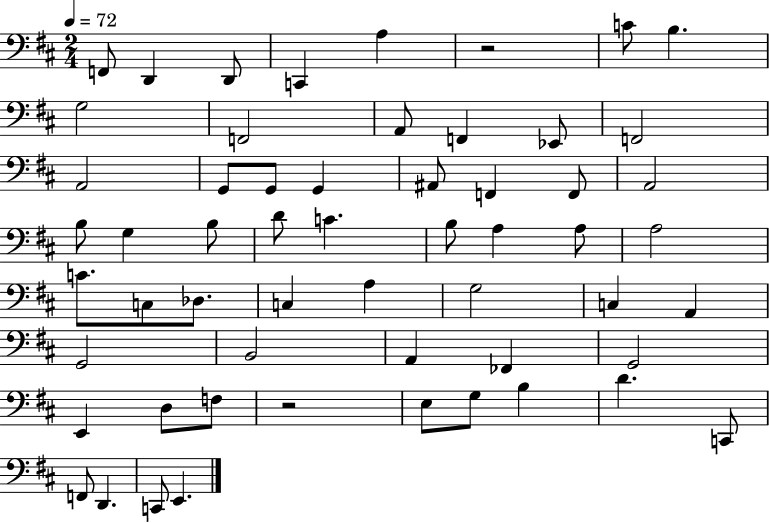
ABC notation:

X:1
T:
M:2/4
L:1/8
Q:1/4=72
K:D clef=bass
=F,, D,,2 D,, | =C,,2 A,2 | z4 | =C B,3 |
G,4 | =F,,4 | A,, =F,,2 _E,, | =F,,4 |
A,,4 | G,, G,, G,,2 | ^A,, =F,,2 =F,, | A,,4 |
B, G,2 B, | D =C3 | B, A,2 A, | A,4 |
=C3/2 =C, _D,3/2 | =C,2 A,2 | G,4 | =C,2 A,,2 |
G,,4 | B,,4 | A,,2 _F,,2 | G,,4 |
E,,2 D, =F, | z4 | E, G, B,2 | D3 =C,, |
=F,, D,,3 | =C,, E,,3 |]